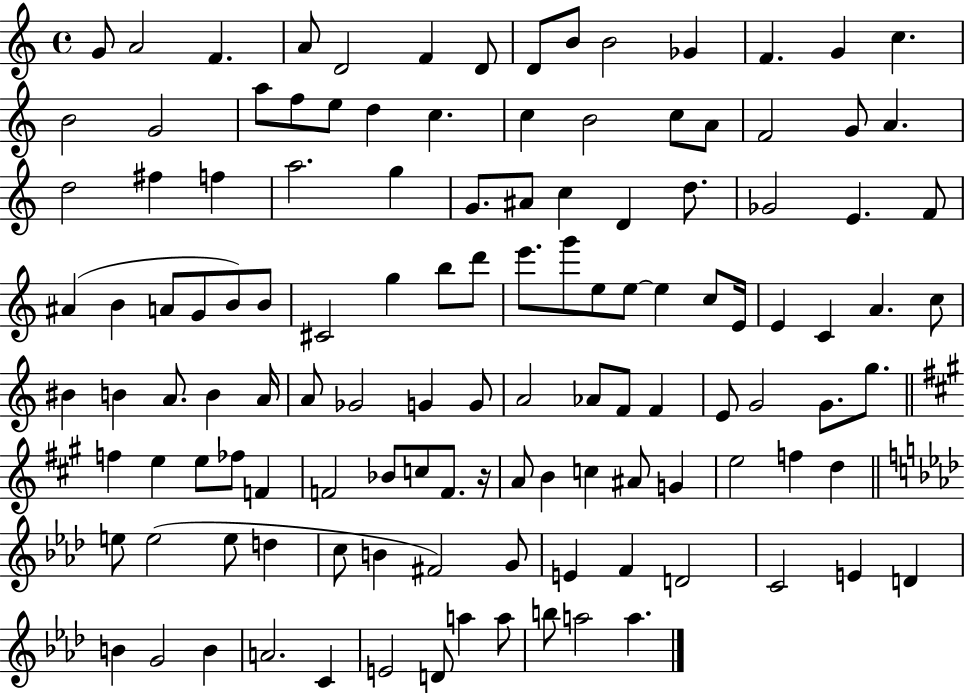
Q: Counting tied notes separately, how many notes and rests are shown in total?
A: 123